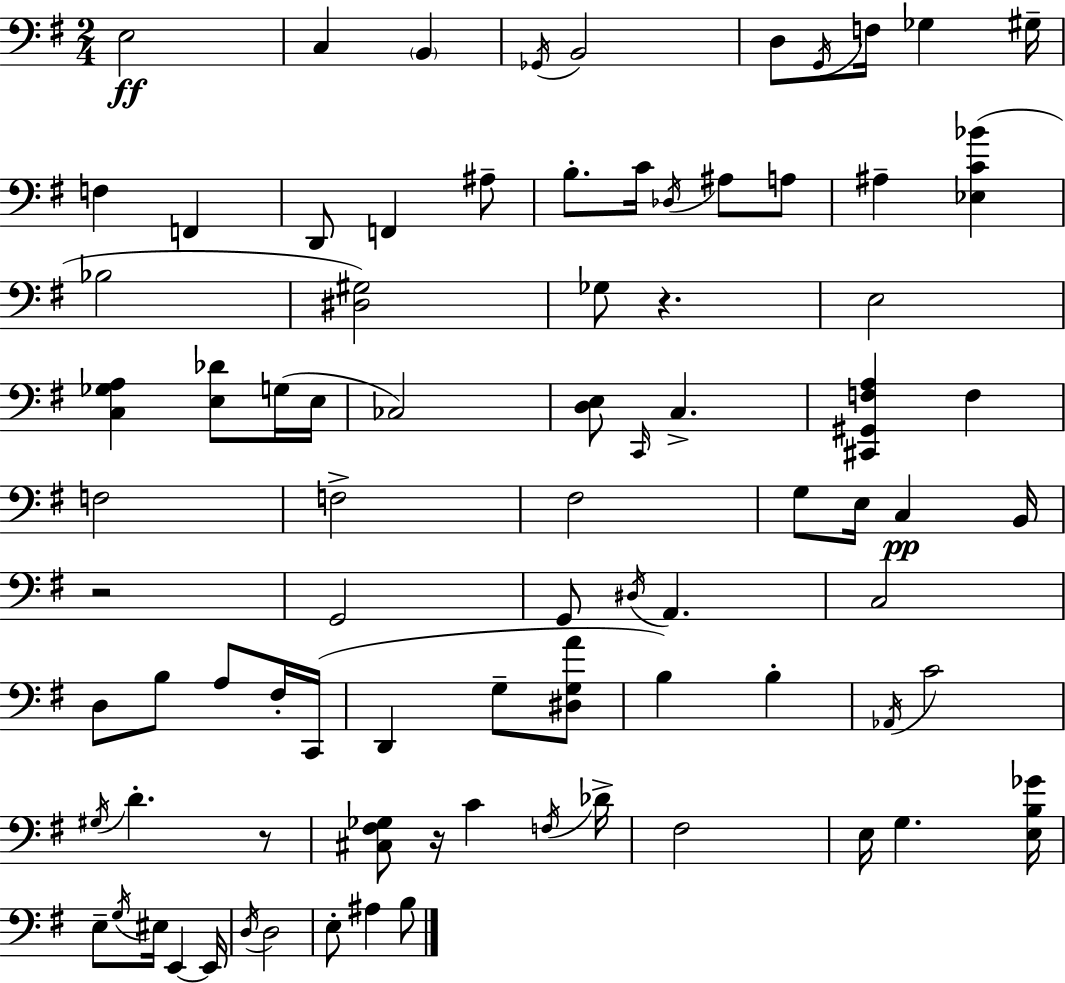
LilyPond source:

{
  \clef bass
  \numericTimeSignature
  \time 2/4
  \key g \major
  e2\ff | c4 \parenthesize b,4 | \acciaccatura { ges,16 } b,2 | d8 \acciaccatura { g,16 } f16 ges4 gis16-- | \break f4 f,4 | d,8 f,4 ais8-- | b8.-. c'16 \acciaccatura { des16 } ais8 a8 | ais4-- <ees c' bes'>4( | \break bes2 | <dis gis>2) | ges8 r4. | e2 | \break <c ges a>4 <e des'>8 g16( e16 | ces2) | <d e>8 \grace { c,16 } c4.-> | <cis, gis, f a>4 f4 | \break f2 | f2-> | fis2 | g8 e16 c4\pp b,16 | \break r2 | g,2 | g,8 \acciaccatura { dis16 } a,4. | c2 | \break d8 b8 a8 fis16-. c,16( | d,4 g8-- <dis g a'>8 | b4) b4-. | \acciaccatura { aes,16 } c'2 | \break \acciaccatura { gis16 } d'4.-. r8 | <cis fis ges>8 r16 c'4 \acciaccatura { f16 } des'16-> | fis2 | e16 g4. <e b ges'>16 | \break e8-- \acciaccatura { g16 } eis16 e,4~ e,16 | \acciaccatura { d16 } d2 | e8-. ais4 b8 | \bar "|."
}